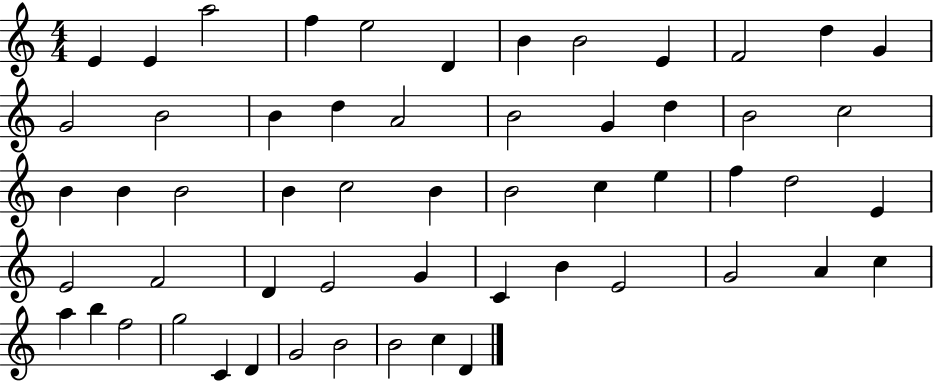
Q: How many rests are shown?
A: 0